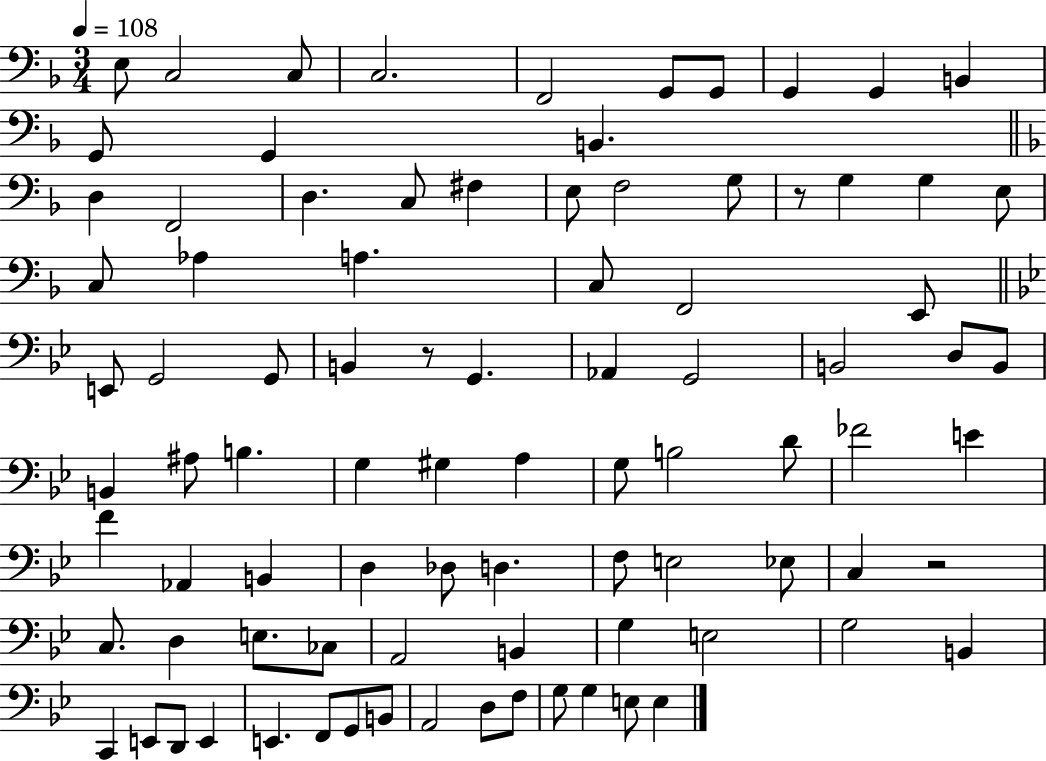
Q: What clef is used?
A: bass